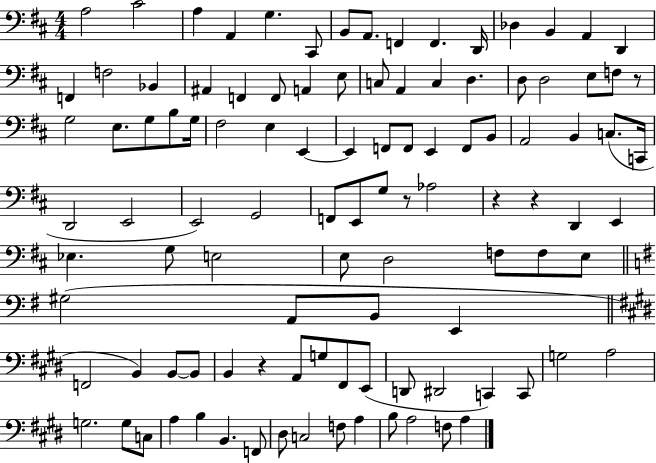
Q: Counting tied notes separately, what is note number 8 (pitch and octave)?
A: A2